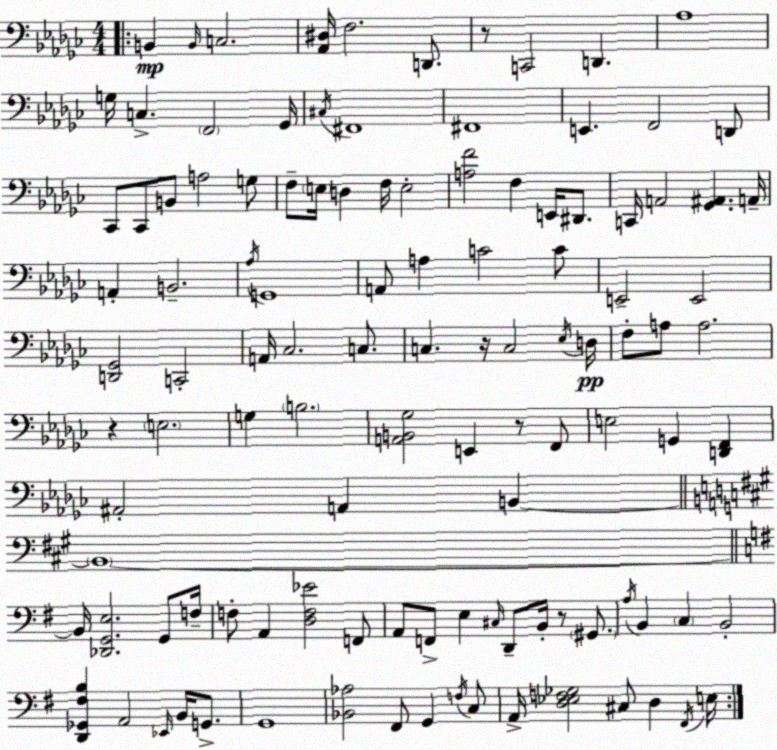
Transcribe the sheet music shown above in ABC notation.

X:1
T:
M:4/4
L:1/8
K:Ebm clef=bass
|: !mp!=B,,2 {=B,,/2} =C,6 | [A,,^D,]/2 F,6 =D,,3/2 | z =C,,4 =D,,3 | A,8 |
=G,/2 !accent!=C,3 F,,4 _G,,/2 | {/^C,/2} ^F,,8 | ^F,,8 | =E,,3 F,,4 =D,, |
C,, C,, =B,, =A,4 =G, | !tenuto!F, =E,/2 =D,2 F,/2 .=E,4 | [=A,F]4 F,2 =E,,/2 ^D,,3/2 | =C,,/2 =A,,4 [G,,^A,,]3 !tenuto!=A,,/2 |
.=A,,2 !tenuto!=B,,6 | {/A,/2} =G,,8 | =A,, =A,2 =C4 =C | !tenuto!=E,,4 =E,,4 |
[=D,,G,,]4 .=C,,4 | =A,,/2 C,6 =C,3/2 | =C,3 z/2 =C,4 {/E,/2} !pp!=D,/2 | .F, =A, =A,6 |
z2 =E,6 | =G,2 =B,6 | [=A,,=B,,G,]4 =E,,2 z F,, | =E,4 =G,,2 [=D,,F,,]2 |
.^A,,4 =A,,2 =B,,2- ||
K:A clef=bass
B,,8- ||
K:G clef=bass
B,,/2 [_D,,G,,E,]6 G,, !tenuto!=F,/2 | .=F, A,,2 [D,=F,_E]4 =F,, | A,, !accent!=F,, E,2 {^C,/2} !tenuto!D,, .B,,/2 z ^G,,3/2 | {/A,/2} B,,2 C,2 .B,,4 |
[D,,_G,,F,B,]2 A,,4 {_E,,/2} B,,/2 !accent!=G,,3/2 | G,,8 | [_B,,_A,]4 F,, G,,2 {/=F,/2} C, | !accent!A,,/2 [D,_E,=F,_G,]4 ^C, D,2 {/^F,,/2} =E,/2 :|